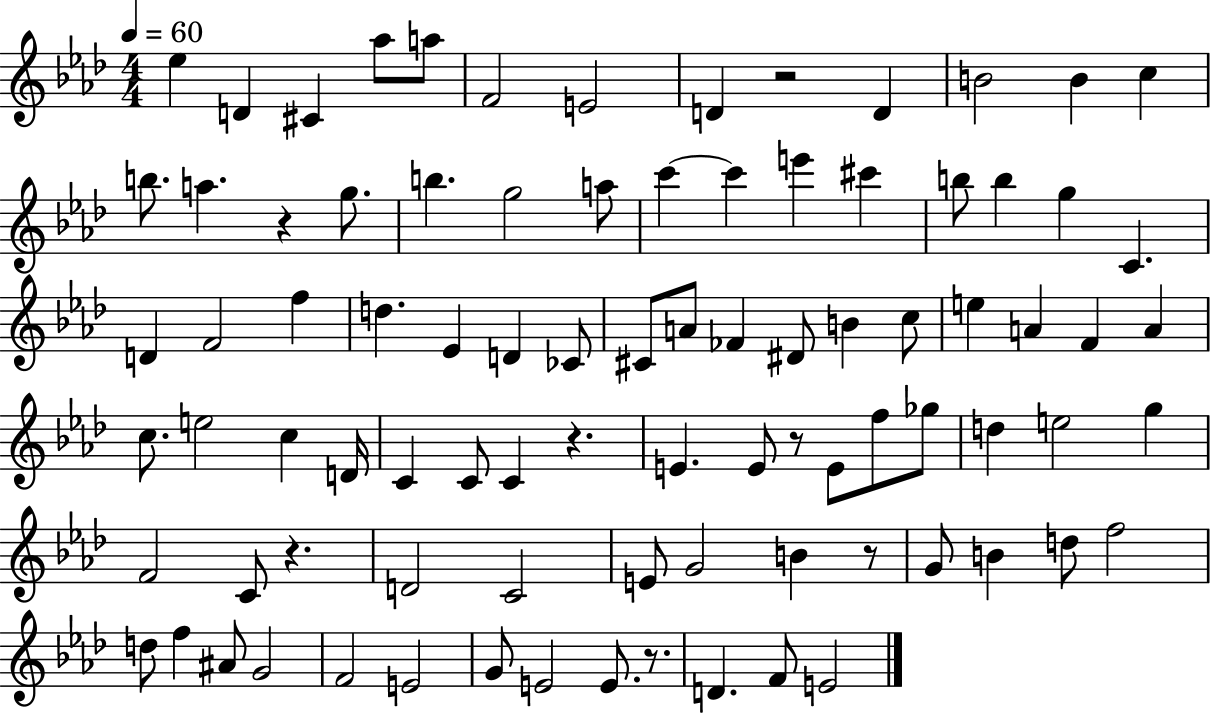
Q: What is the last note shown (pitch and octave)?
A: E4